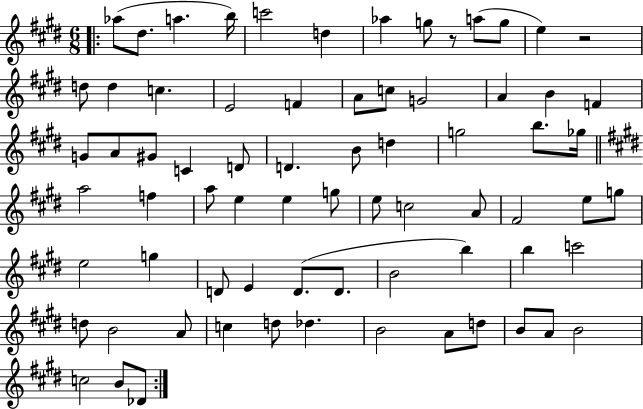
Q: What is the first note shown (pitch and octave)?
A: Ab5